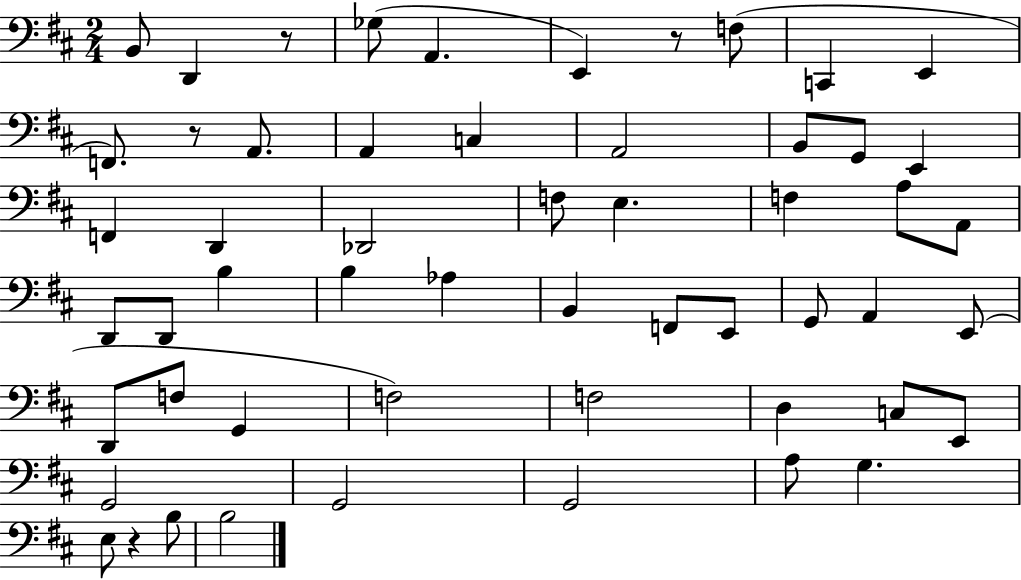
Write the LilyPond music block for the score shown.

{
  \clef bass
  \numericTimeSignature
  \time 2/4
  \key d \major
  b,8 d,4 r8 | ges8( a,4. | e,4) r8 f8( | c,4 e,4 | \break f,8.) r8 a,8. | a,4 c4 | a,2 | b,8 g,8 e,4 | \break f,4 d,4 | des,2 | f8 e4. | f4 a8 a,8 | \break d,8 d,8 b4 | b4 aes4 | b,4 f,8 e,8 | g,8 a,4 e,8( | \break d,8 f8 g,4 | f2) | f2 | d4 c8 e,8 | \break g,2 | g,2 | g,2 | a8 g4. | \break e8 r4 b8 | b2 | \bar "|."
}